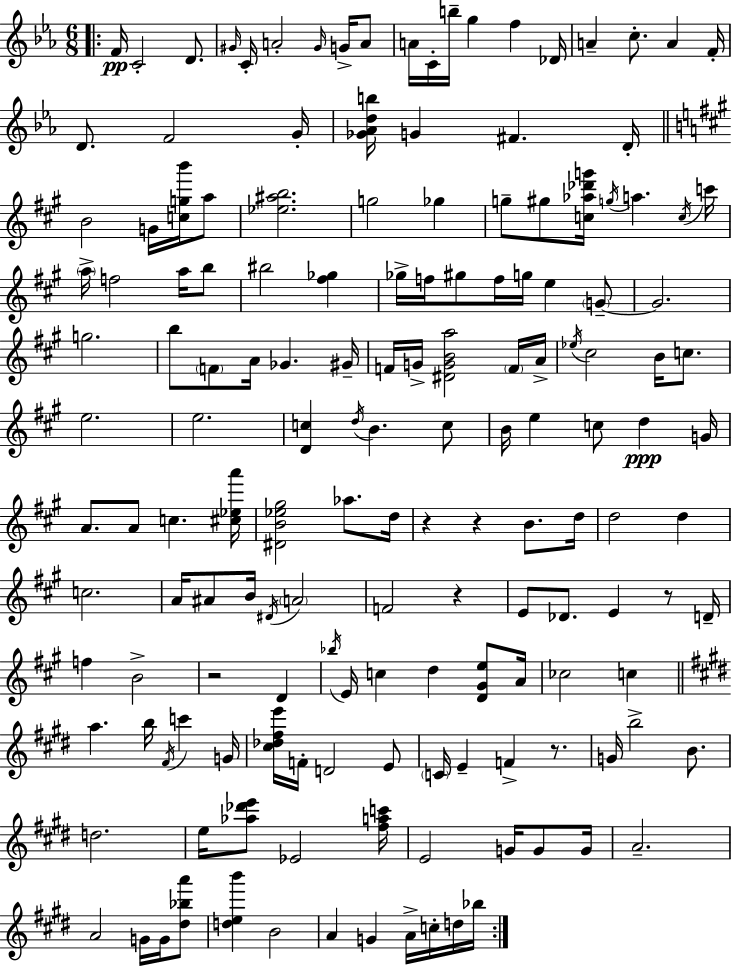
{
  \clef treble
  \numericTimeSignature
  \time 6/8
  \key ees \major
  \repeat volta 2 { \bar ".|:" f'16\pp c'2-. d'8. | \grace { gis'16 } c'16-. a'2-. \grace { gis'16 } g'16-> a'8 | a'16 c'16-. b''16-- g''4 f''4 des'16 | a'4-- c''8.-. a'4 f'16-. | \break d'8. f'2 g'16-. | <ges' aes' d'' b''>16 g'4 fis'4. d'16-. | \bar "||" \break \key a \major b'2 g'16 <c'' g'' b'''>16 a''8 | <ees'' ais'' b''>2. | g''2 ges''4 | g''8-- gis''8 <c'' aes'' des''' g'''>16 \acciaccatura { g''16 } a''4. \acciaccatura { c''16 } c'''16 | \break \parenthesize a''16-> f''2 a''16 b''8 | bis''2 <fis'' ges''>4 | ges''16-> f''16 gis''8 f''16 g''16 e''4 \parenthesize g'8--~ | g'2. | \break g''2. | b''8 \parenthesize f'8 a'16 ges'4. gis'16-- | f'16 g'16-> <dis' g' b' a''>2 \parenthesize f'16 a'16-> | \acciaccatura { ees''16 } cis''2 b'16 c''8. | \break e''2. | e''2. | <d' c''>4 \acciaccatura { d''16 } b'4. c''8 | b'16 e''4 c''8 d''4\ppp g'16 | \break a'8. a'8 c''4. <cis'' ees'' a'''>16 | <dis' b' ees'' gis''>2 aes''8. d''16 | r4 r4 b'8. d''16 | d''2 d''4 | \break c''2. | a'16 ais'8 b'16 \acciaccatura { dis'16 } \parenthesize a'2 | f'2 r4 | e'8 des'8. e'4 r8 d'16-- | \break f''4 b'2-> | r2 d'4 | \acciaccatura { bes''16 } e'16 c''4 d''4 <d' gis' e''>8 a'16 | ces''2 c''4 | \break \bar "||" \break \key e \major a''4. b''16 \acciaccatura { fis'16 } c'''4 g'16 | <cis'' des'' fis'' e'''>16 f'16-. d'2 e'8 | \parenthesize c'16 e'4-- f'4-> r8. | g'16 b''2-> b'8. | \break d''2. | e''16 <aes'' des''' e'''>8 ees'2 <fis'' a'' c'''>16 | e'2 g'16 g'8 g'16 | a'2.-- | \break a'2 g'16 g'16 <dis'' bes'' a'''>8 | <d'' e'' b'''>4 b'2 | a'4 g'4 a'16-> c''16-. d''16 bes''16 | }
}